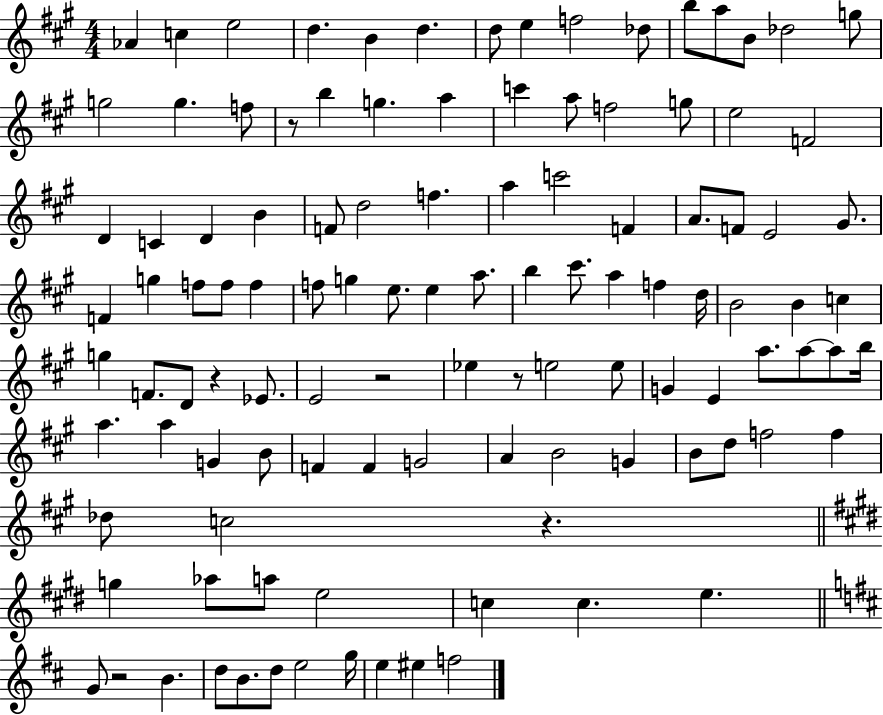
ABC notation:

X:1
T:
M:4/4
L:1/8
K:A
_A2 =c2 e4 | d3 B2 d3 | d e2 =f4 _d | b a B _d4 =g |
=g4 =g3 =f | z b2 =g3 a2 | =c'2 a =f4 =g | e4 =F4 |
D2 =C2 D2 B2 | =F d4 =f3 | a2 =c'4 =F2 | A3/2 =F E4 G3/2 |
=F2 =g2 =f =f =f2 | =f =g2 e3/2 e2 a3/2 | b2 c'3/2 a2 =f2 d/2 | B4 B2 =c2 |
=g2 =F3/2 D z2 _E3/2 | E4 z4 | _e2 z =e4 =e | =G2 E2 a3/2 a- a b/2 |
a3 a2 =G2 B | =F2 =F2 =G4 | A2 B4 =G2 | B d =f4 =f2 |
_d =c4 z3 ||
K:E
=g2 _a =a e4 | =c2 =c3 e3 ||
K:D
G z4 B3 | d B3/2 d e4 g/2 | e2 ^e2 =f4 |]